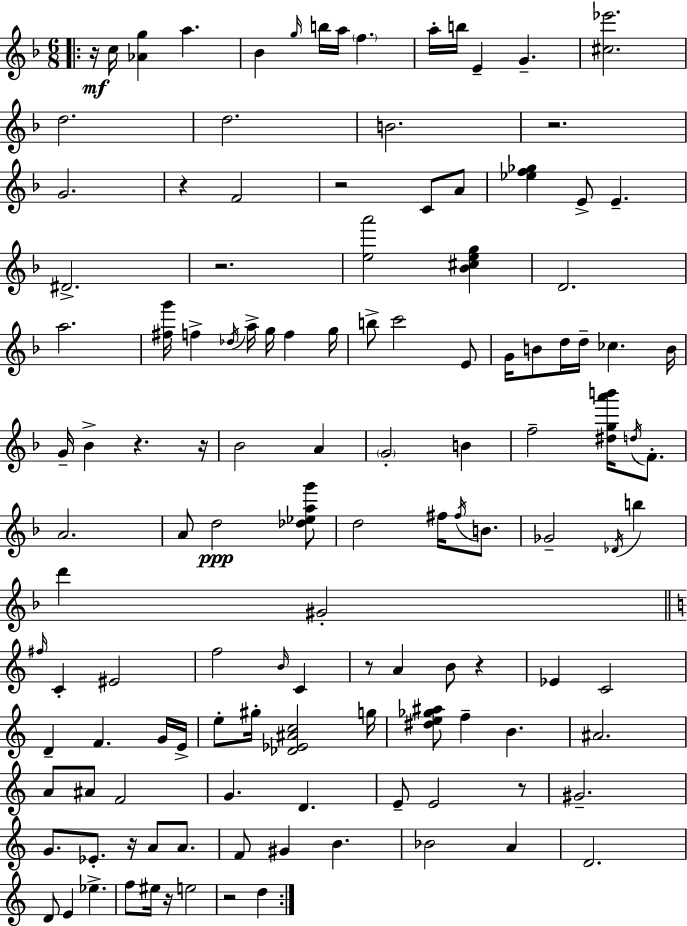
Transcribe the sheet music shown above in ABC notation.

X:1
T:
M:6/8
L:1/8
K:F
|: !mf!z/2 c/2 [_Ag]2 =a3 | B2 {g/2} =b/2 a/2 f3 | .a/2 =b/2 !tenuto!E2 !tenuto!G3 | [^c_e']6 |
d6 | d6 | =B6 | z6 |
G6 | z2 F4 | z4 C A | [_ef_g]2 !accent!=E !tenuto!=E3 |
!accent!^D6 | z6 | [ea']4 [B^ceg]2 | D6 |
a6 | [^fg']/2 !accent!=f2 {/_d/2} !accent!a/2 g/2 =f2 g/2 | !accent!=b c'4 E | G/2 =B d/2 !tenuto!d/2 _c3 =B/2 |
!tenuto!G/2 !accent!B2 z3 z/2 | B4 A2 | .G4 =B2 | !tenuto!f4 [^dga'=b']/2 {/=d/2} .F3/2 |
A6 | A !ppp!d4 [_d_eag'] | d4 ^f/2 {/^f/2} =B3/2 | !tenuto!_G4 {/_D/2} =b2 |
d'2 .^G4 ||
K:C
{^f/2} .C2 ^E4 | f4 {B/2} C2 | z A2 B z2 | _E2 C4 |
!tenuto!D2 F3 G/2 !accent!E/2 | .e .^g/2 [_D_E^Ac]4 =g/2 | [^de_g^a] !tenuto!f2 B3 | ^A6 |
A ^A F4 | G3 D3 | !tenuto!E E4 z | !tenuto!^G6 |
G3/2 ._E3/2 z/2 A A3/2 | F ^G2 B3 | _B4 A2 | D6 |
D E2 !accent!_e3 | f ^e/2 z/2 =e4 | z4 d2 :|